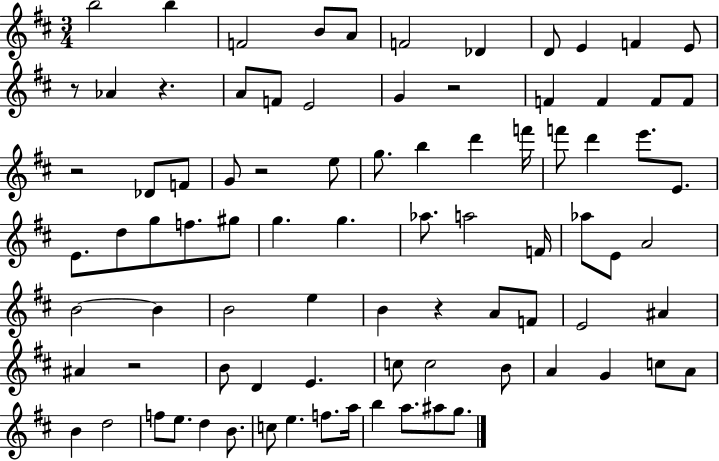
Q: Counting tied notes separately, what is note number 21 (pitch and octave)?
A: Db4